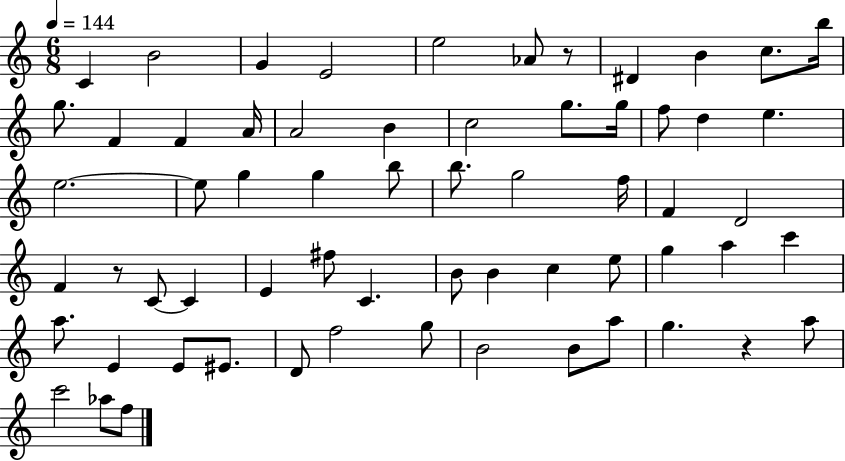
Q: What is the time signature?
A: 6/8